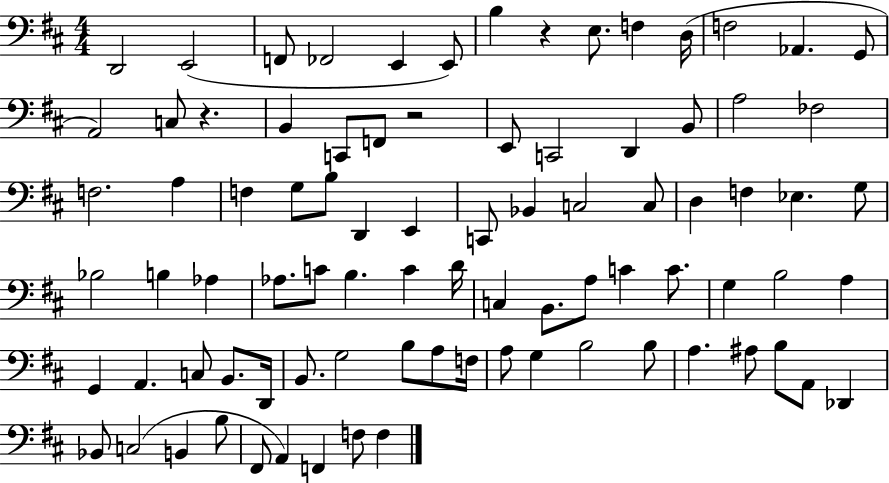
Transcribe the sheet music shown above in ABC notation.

X:1
T:
M:4/4
L:1/8
K:D clef=bass
D,,4 (E,,4 | =F,, _F,,4 E,,2 E,,) | B,2 z2 E,3/2 =F,2 (D,/2 | =F,4 _A,,3 G,, |
A,,4) =C, z3 | B,,2 =C,, =F,, z4 | E,, =C,,4 D,,2 B,, | A,4 _F,4 |
=F,6 A,2 | =F,2 G, B, D,,2 E,,2 | =C,, _B,,2 =C,4 =C, | D,2 =F,2 _E,3 G, |
_B,4 =B,2 _A,2 | _A,3/2 =C B,3 =C2 D/2 | =C,2 B,,3/2 A, =C2 =C3/2 | G,2 B,4 A,2 |
G,,2 A,,3 =C, B,,3/2 D,,/2 | B,,3/2 G,4 B, A, =F,/2 | A, G,2 B,4 B, | A,3 ^A, B, =A,, _D,,2 |
_B,, (=C,4 =B,,2 =B, | F,, A,,2) =F,,2 =F, =F,2 |]